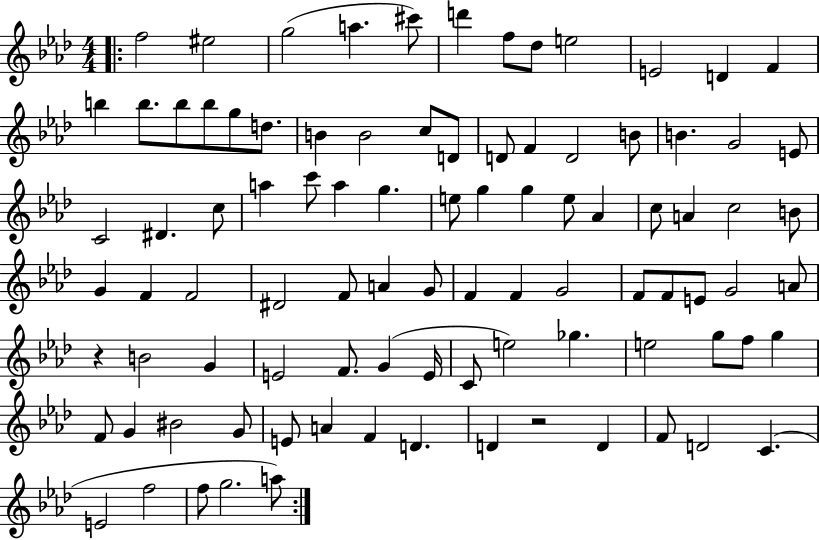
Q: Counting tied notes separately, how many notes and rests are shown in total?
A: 93